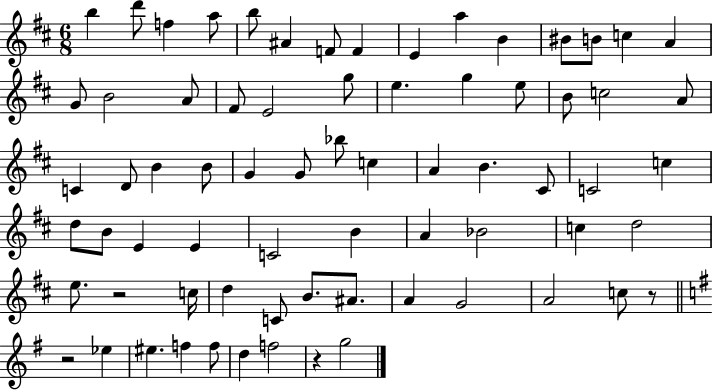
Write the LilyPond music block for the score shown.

{
  \clef treble
  \numericTimeSignature
  \time 6/8
  \key d \major
  b''4 d'''8 f''4 a''8 | b''8 ais'4 f'8 f'4 | e'4 a''4 b'4 | bis'8 b'8 c''4 a'4 | \break g'8 b'2 a'8 | fis'8 e'2 g''8 | e''4. g''4 e''8 | b'8 c''2 a'8 | \break c'4 d'8 b'4 b'8 | g'4 g'8 bes''8 c''4 | a'4 b'4. cis'8 | c'2 c''4 | \break d''8 b'8 e'4 e'4 | c'2 b'4 | a'4 bes'2 | c''4 d''2 | \break e''8. r2 c''16 | d''4 c'8 b'8. ais'8. | a'4 g'2 | a'2 c''8 r8 | \break \bar "||" \break \key g \major r2 ees''4 | eis''4. f''4 f''8 | d''4 f''2 | r4 g''2 | \break \bar "|."
}